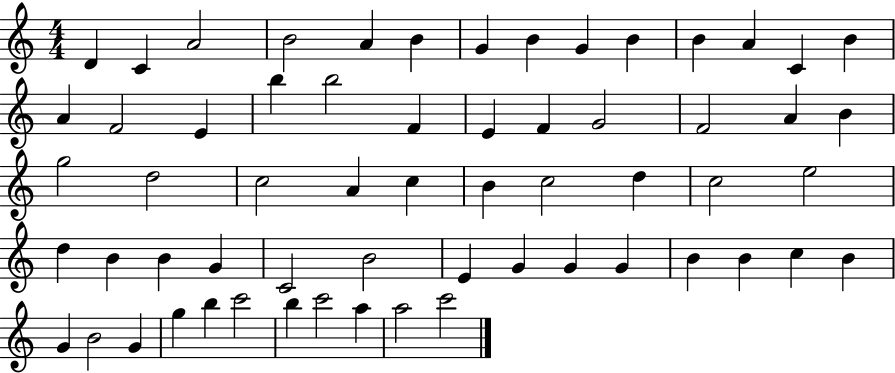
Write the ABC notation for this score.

X:1
T:
M:4/4
L:1/8
K:C
D2 C2 A4 | B4 A2 B2 | G2 B2 G2 B2 | B2 A2 C2 B2 |
A2 F4 E2 | b2 b4 F2 | E2 F2 G4 | F4 A2 B2 |
g4 d4 | c4 A2 c2 | B2 c4 d2 | c4 e4 |
d2 B2 B2 G2 | C4 B4 | E2 G2 G2 G2 | B2 B2 c2 B2 |
G2 B4 G2 | g2 b2 c'4 | b2 c'4 a2 | a4 c'4 |]